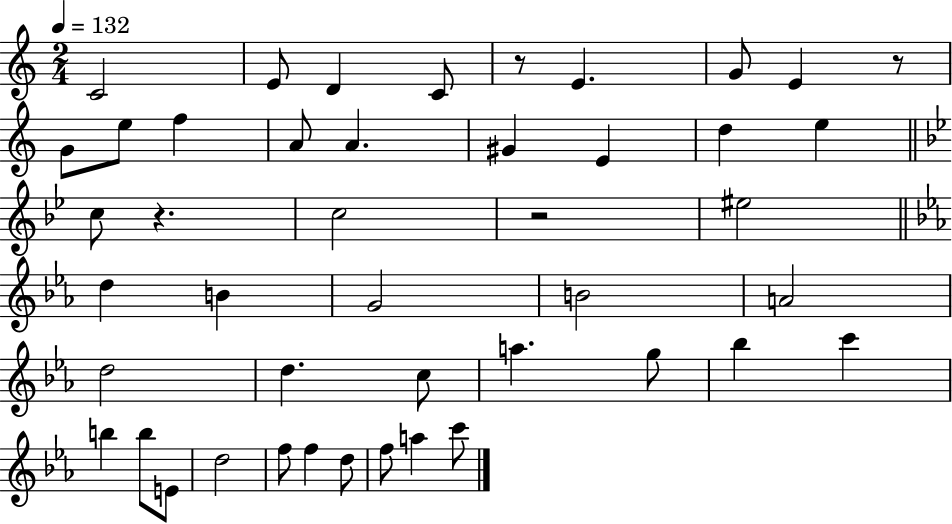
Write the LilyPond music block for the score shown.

{
  \clef treble
  \numericTimeSignature
  \time 2/4
  \key c \major
  \tempo 4 = 132
  c'2 | e'8 d'4 c'8 | r8 e'4. | g'8 e'4 r8 | \break g'8 e''8 f''4 | a'8 a'4. | gis'4 e'4 | d''4 e''4 | \break \bar "||" \break \key g \minor c''8 r4. | c''2 | r2 | eis''2 | \break \bar "||" \break \key ees \major d''4 b'4 | g'2 | b'2 | a'2 | \break d''2 | d''4. c''8 | a''4. g''8 | bes''4 c'''4 | \break b''4 b''8 e'8 | d''2 | f''8 f''4 d''8 | f''8 a''4 c'''8 | \break \bar "|."
}